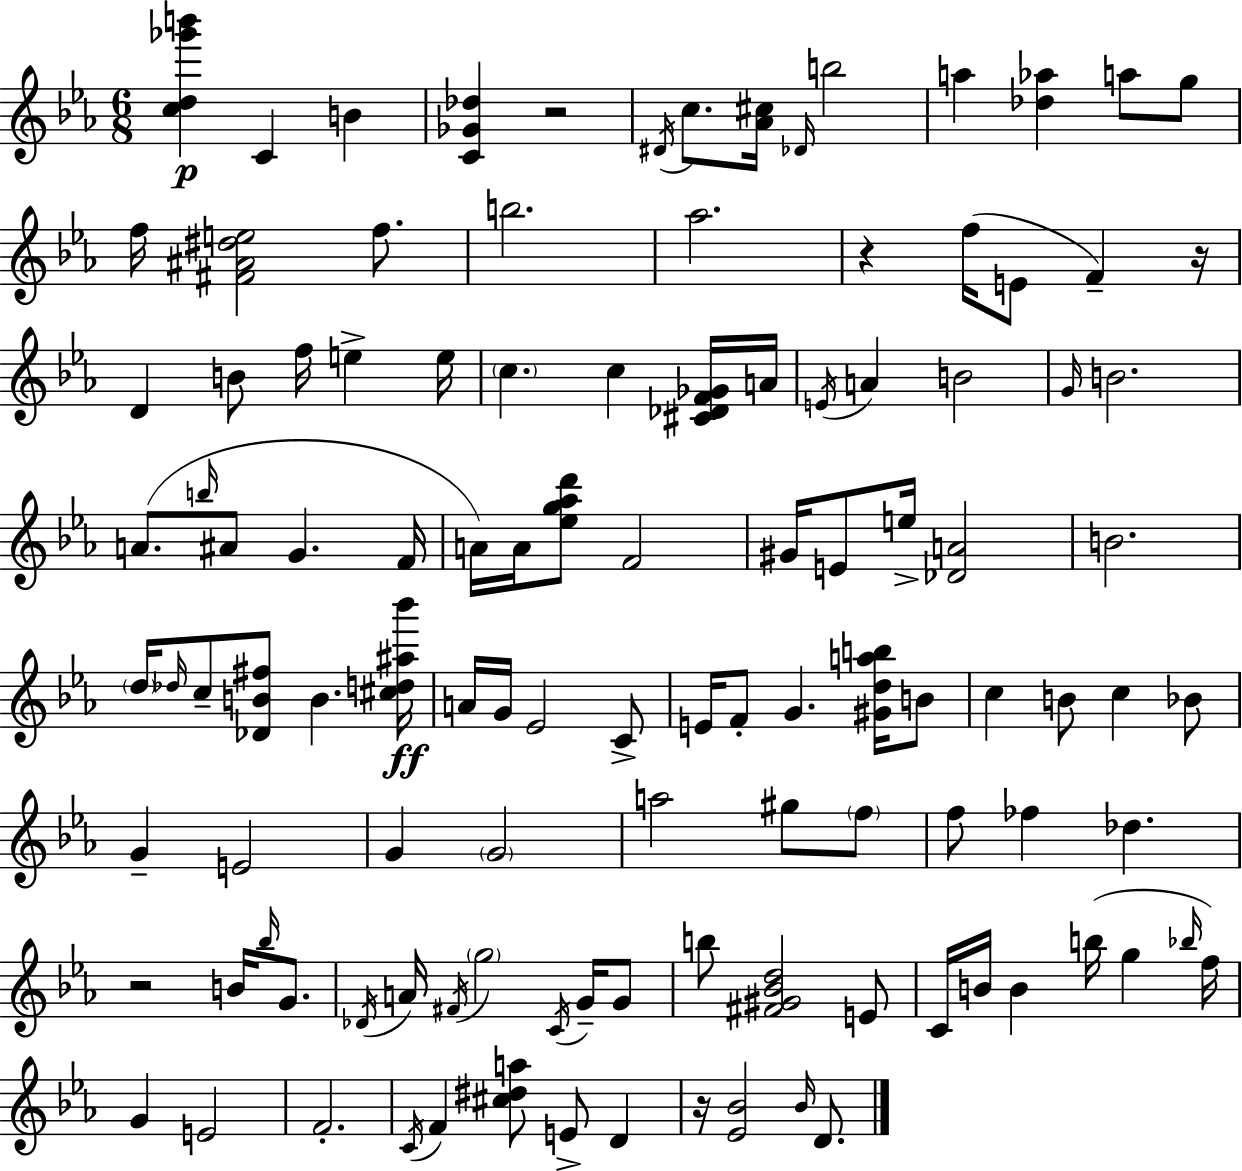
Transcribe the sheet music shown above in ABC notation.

X:1
T:
M:6/8
L:1/8
K:Cm
!p![cd_g'=b']2 C2 =B2 | [C_G_d]2 z4 | {/^D/2} c3/2 [A^c]/2 {_D/2} =b4 | =a2 [_d_a]2 =a g |
f/2 [^F^A^d=e]4 =f3/2 | =b6 | a6 | z2 (f/2 =E !tenuto!F2) z/2 |
D2 =B f/2 !accent!=e2 =e/2 | c3 c2 [^C_DF_G]/2 =A/2 | {/=E/2} =A2 =B4 | {G/2} =B6 |
(=A3/2 {=b/2} ^A G3 F/2 | =A/2) =A/2 [eg_ad'] F4 | ^G/2 =E !accent!=e/2 [_D=A]4 | =B6 |
d/2 {_d/2} !tenuto!c [_D=B^f] =B3 !ff![^c=d^a_b']/2 | =A/2 G/2 E4 !accent!C | =E/2 .F G3 [^Gd=a=b]/2 =B | c2 =B c2 _B |
!tenuto!G2 =E4 | G2 G4 | =a4 ^g f | f _f2 _d3 |
z4 =B/2 {_b/2} G3/2 | {/_D/2} =A/2 {/^F/2} g4 {/C/2} !tenuto!G/2 G | =b [^F^G_Bd]4 =E | C/2 =B/2 =B2 (=b/2 g2 {_b/2} f/2) |
G2 =E4 | .F6 | {/C/2} F2 [^c^d=a] !accent!=E =D2 | z/2 [EB]4 {B/2} D3/2 |]